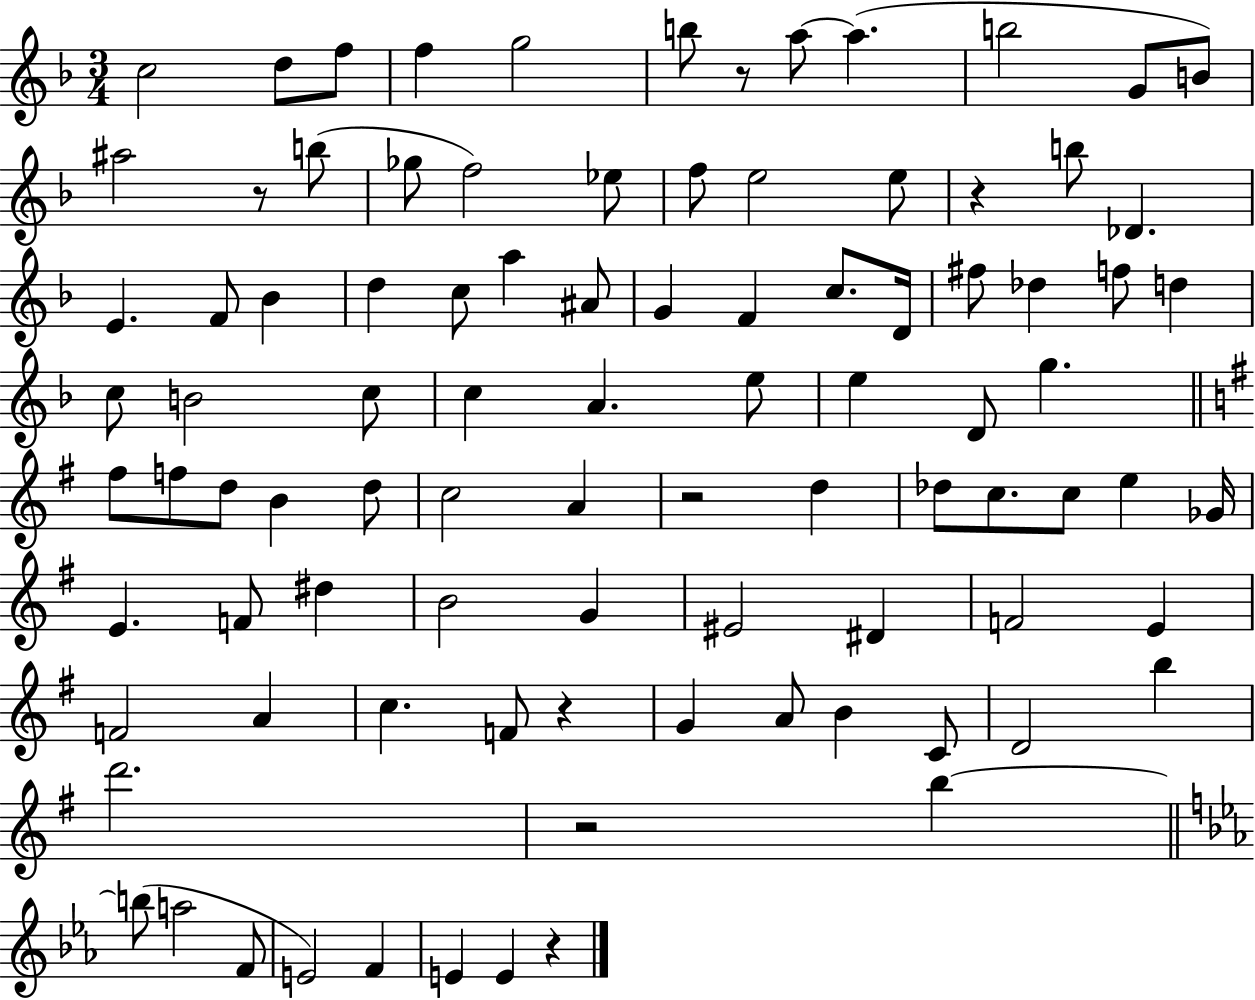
C5/h D5/e F5/e F5/q G5/h B5/e R/e A5/e A5/q. B5/h G4/e B4/e A#5/h R/e B5/e Gb5/e F5/h Eb5/e F5/e E5/h E5/e R/q B5/e Db4/q. E4/q. F4/e Bb4/q D5/q C5/e A5/q A#4/e G4/q F4/q C5/e. D4/s F#5/e Db5/q F5/e D5/q C5/e B4/h C5/e C5/q A4/q. E5/e E5/q D4/e G5/q. F#5/e F5/e D5/e B4/q D5/e C5/h A4/q R/h D5/q Db5/e C5/e. C5/e E5/q Gb4/s E4/q. F4/e D#5/q B4/h G4/q E#4/h D#4/q F4/h E4/q F4/h A4/q C5/q. F4/e R/q G4/q A4/e B4/q C4/e D4/h B5/q D6/h. R/h B5/q B5/e A5/h F4/e E4/h F4/q E4/q E4/q R/q